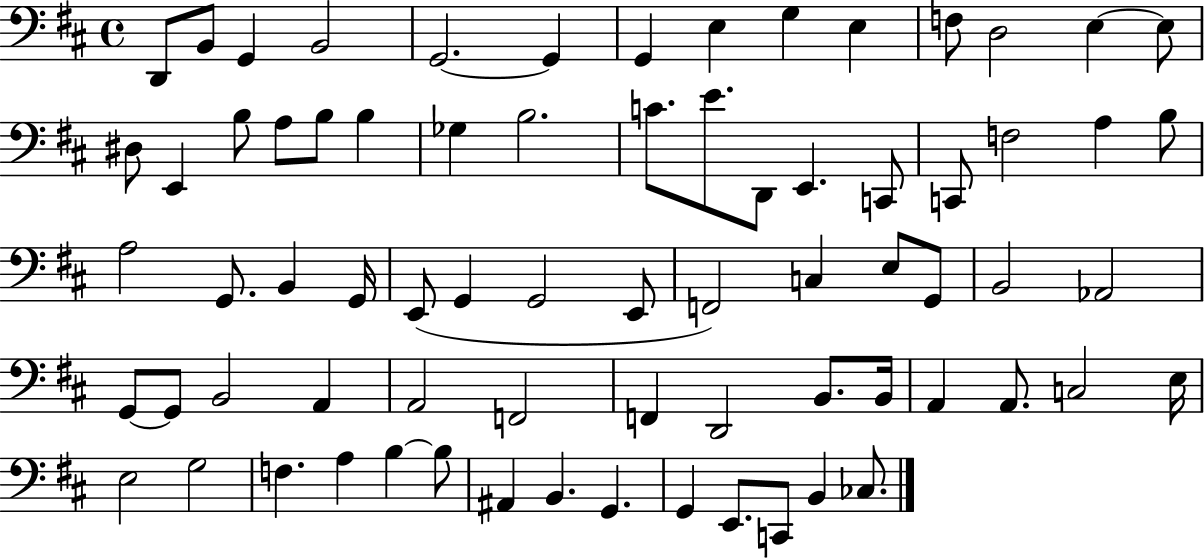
{
  \clef bass
  \time 4/4
  \defaultTimeSignature
  \key d \major
  d,8 b,8 g,4 b,2 | g,2.~ g,4 | g,4 e4 g4 e4 | f8 d2 e4~ e8 | \break dis8 e,4 b8 a8 b8 b4 | ges4 b2. | c'8. e'8. d,8 e,4. c,8 | c,8 f2 a4 b8 | \break a2 g,8. b,4 g,16 | e,8( g,4 g,2 e,8 | f,2) c4 e8 g,8 | b,2 aes,2 | \break g,8~ g,8 b,2 a,4 | a,2 f,2 | f,4 d,2 b,8. b,16 | a,4 a,8. c2 e16 | \break e2 g2 | f4. a4 b4~ b8 | ais,4 b,4. g,4. | g,4 e,8. c,8 b,4 ces8. | \break \bar "|."
}